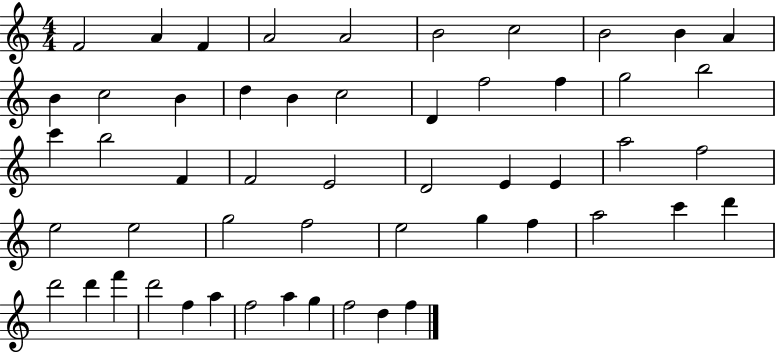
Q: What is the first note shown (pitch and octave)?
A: F4